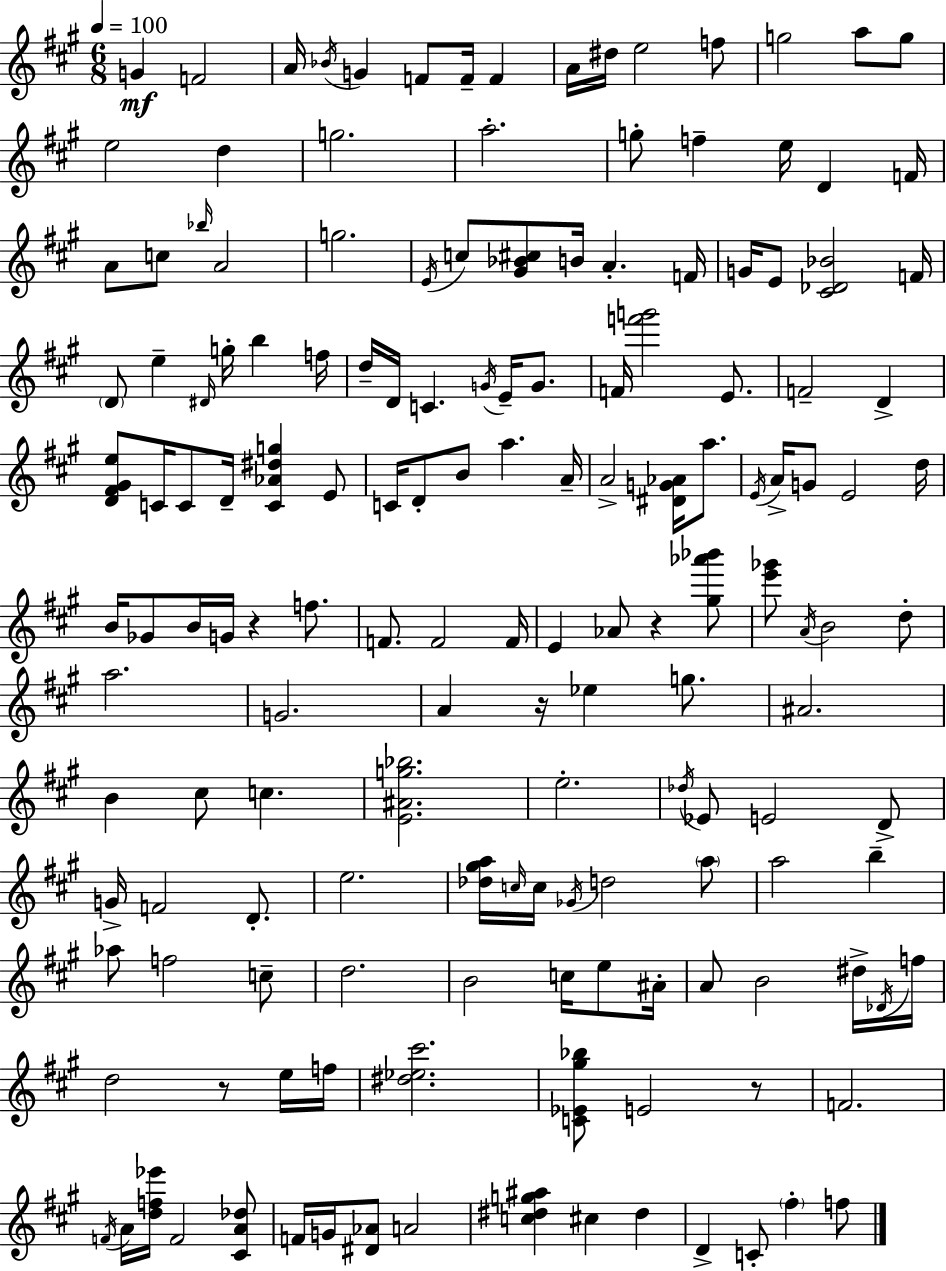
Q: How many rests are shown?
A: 5